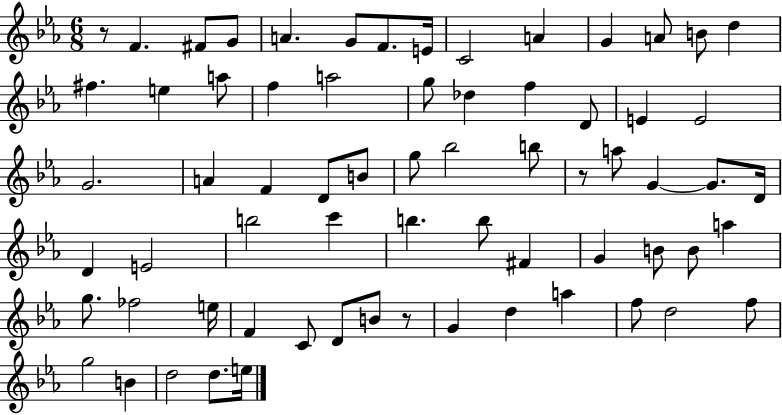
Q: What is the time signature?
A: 6/8